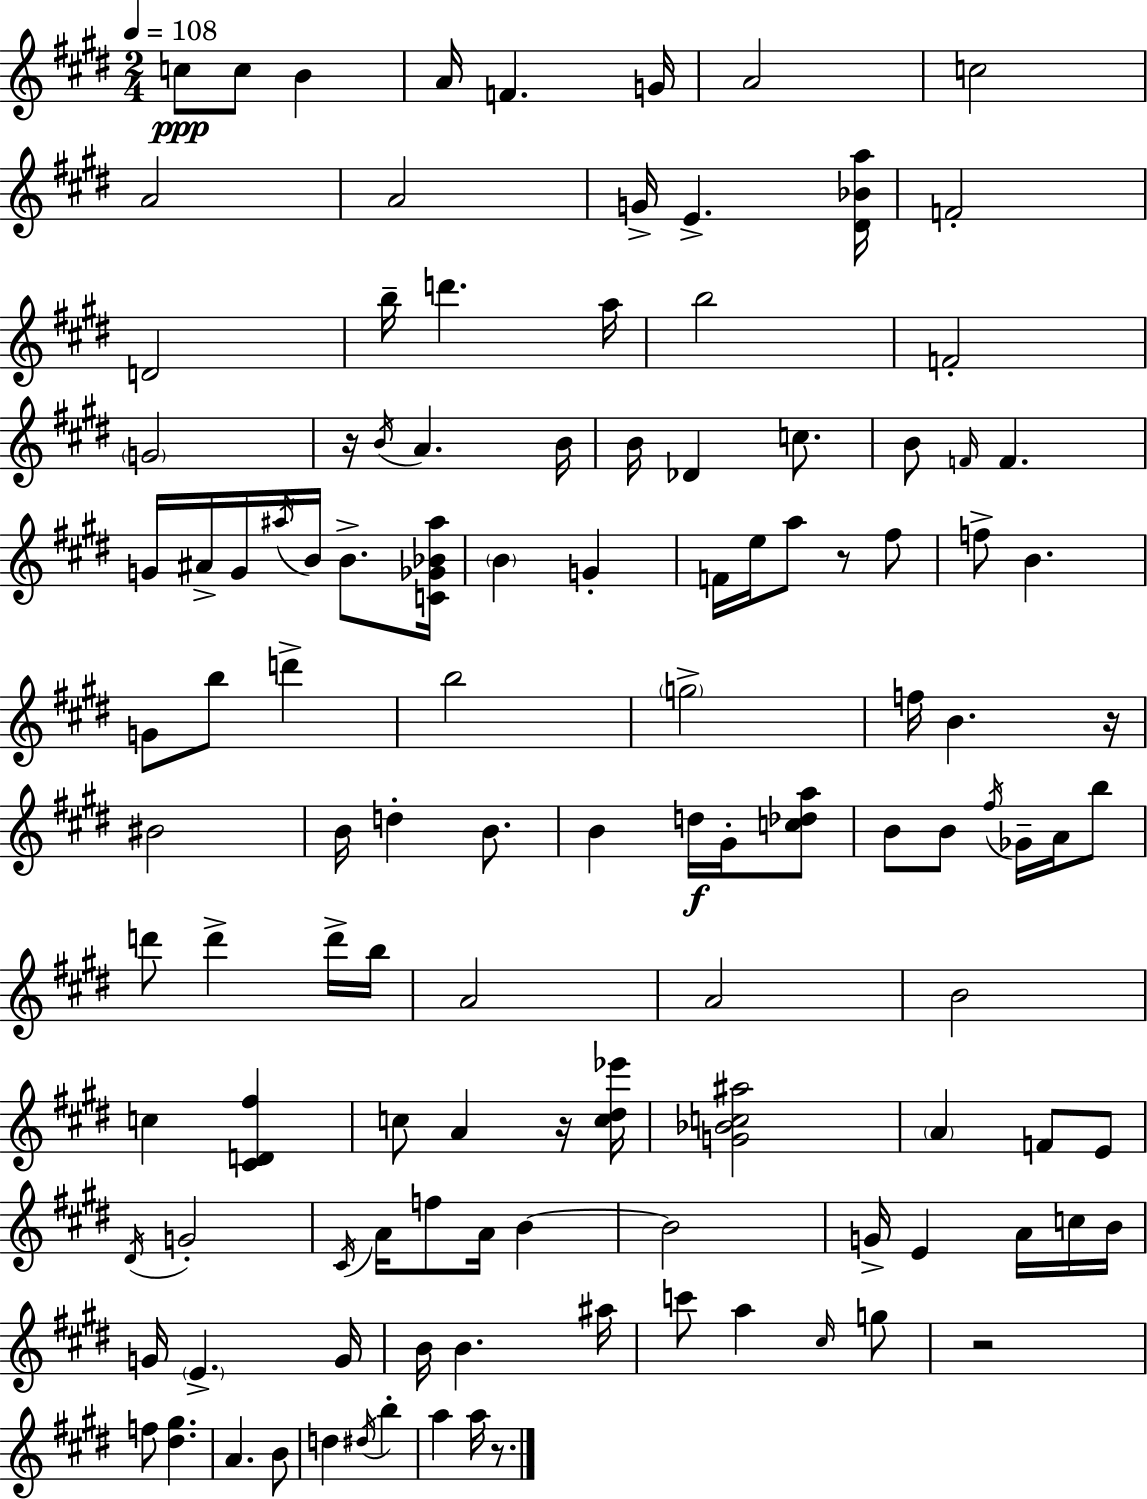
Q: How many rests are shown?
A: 6